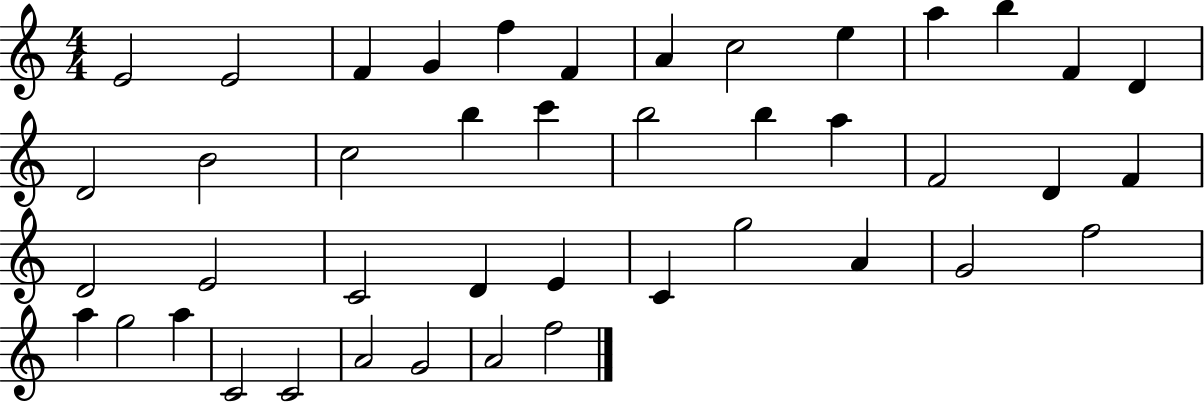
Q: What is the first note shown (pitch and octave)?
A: E4